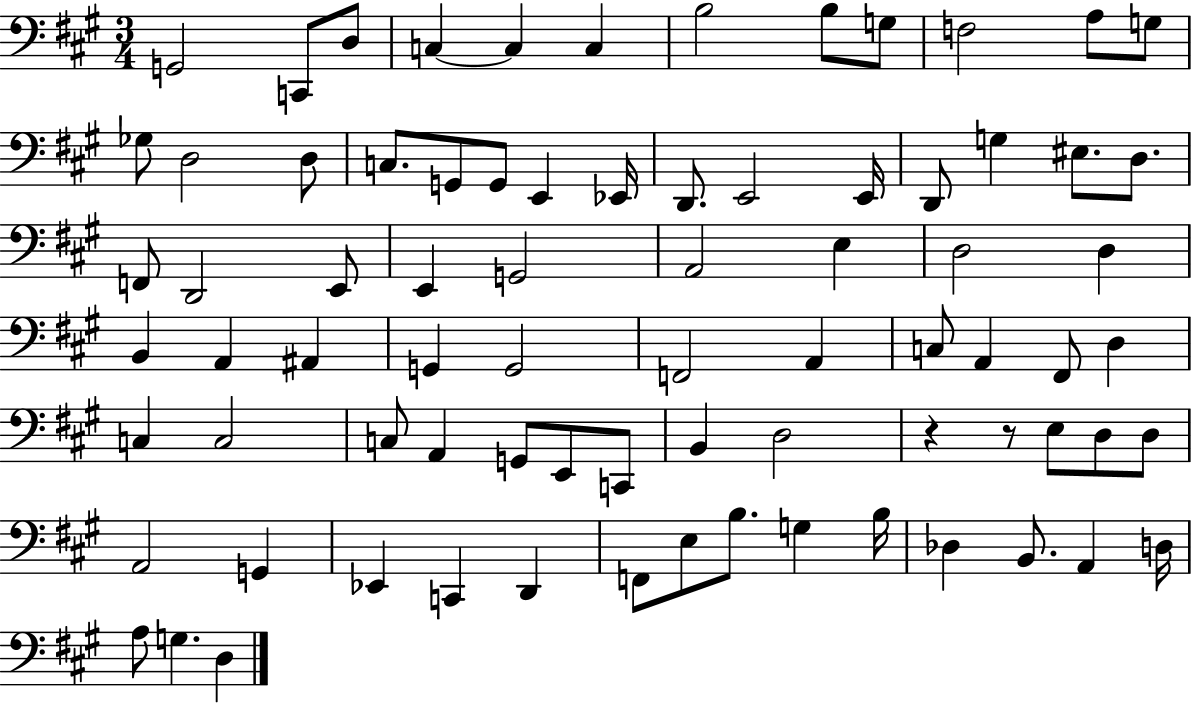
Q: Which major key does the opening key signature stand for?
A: A major